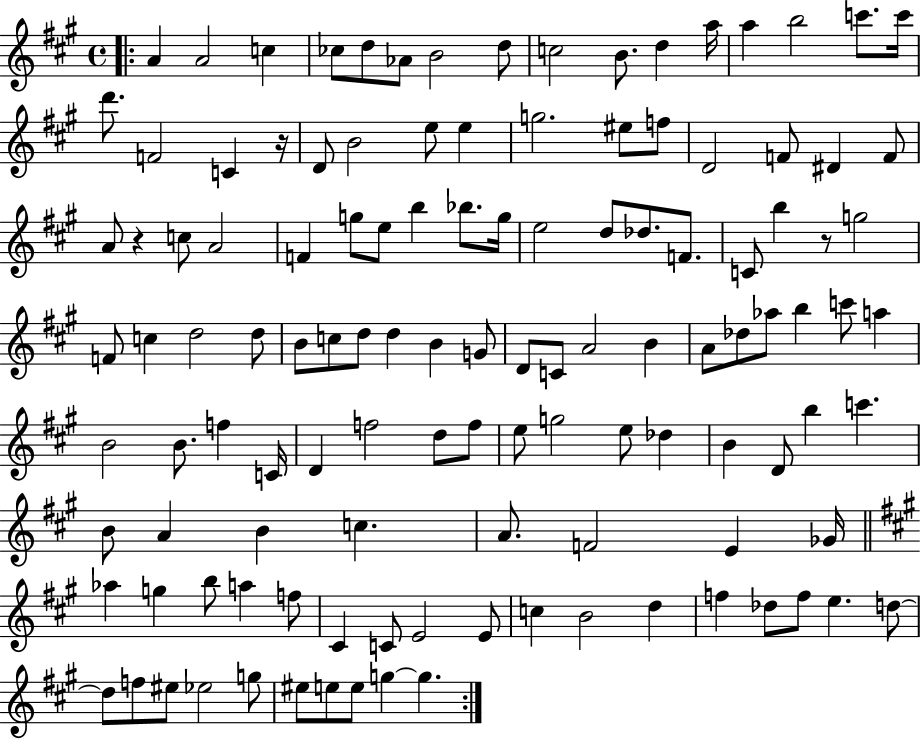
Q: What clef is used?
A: treble